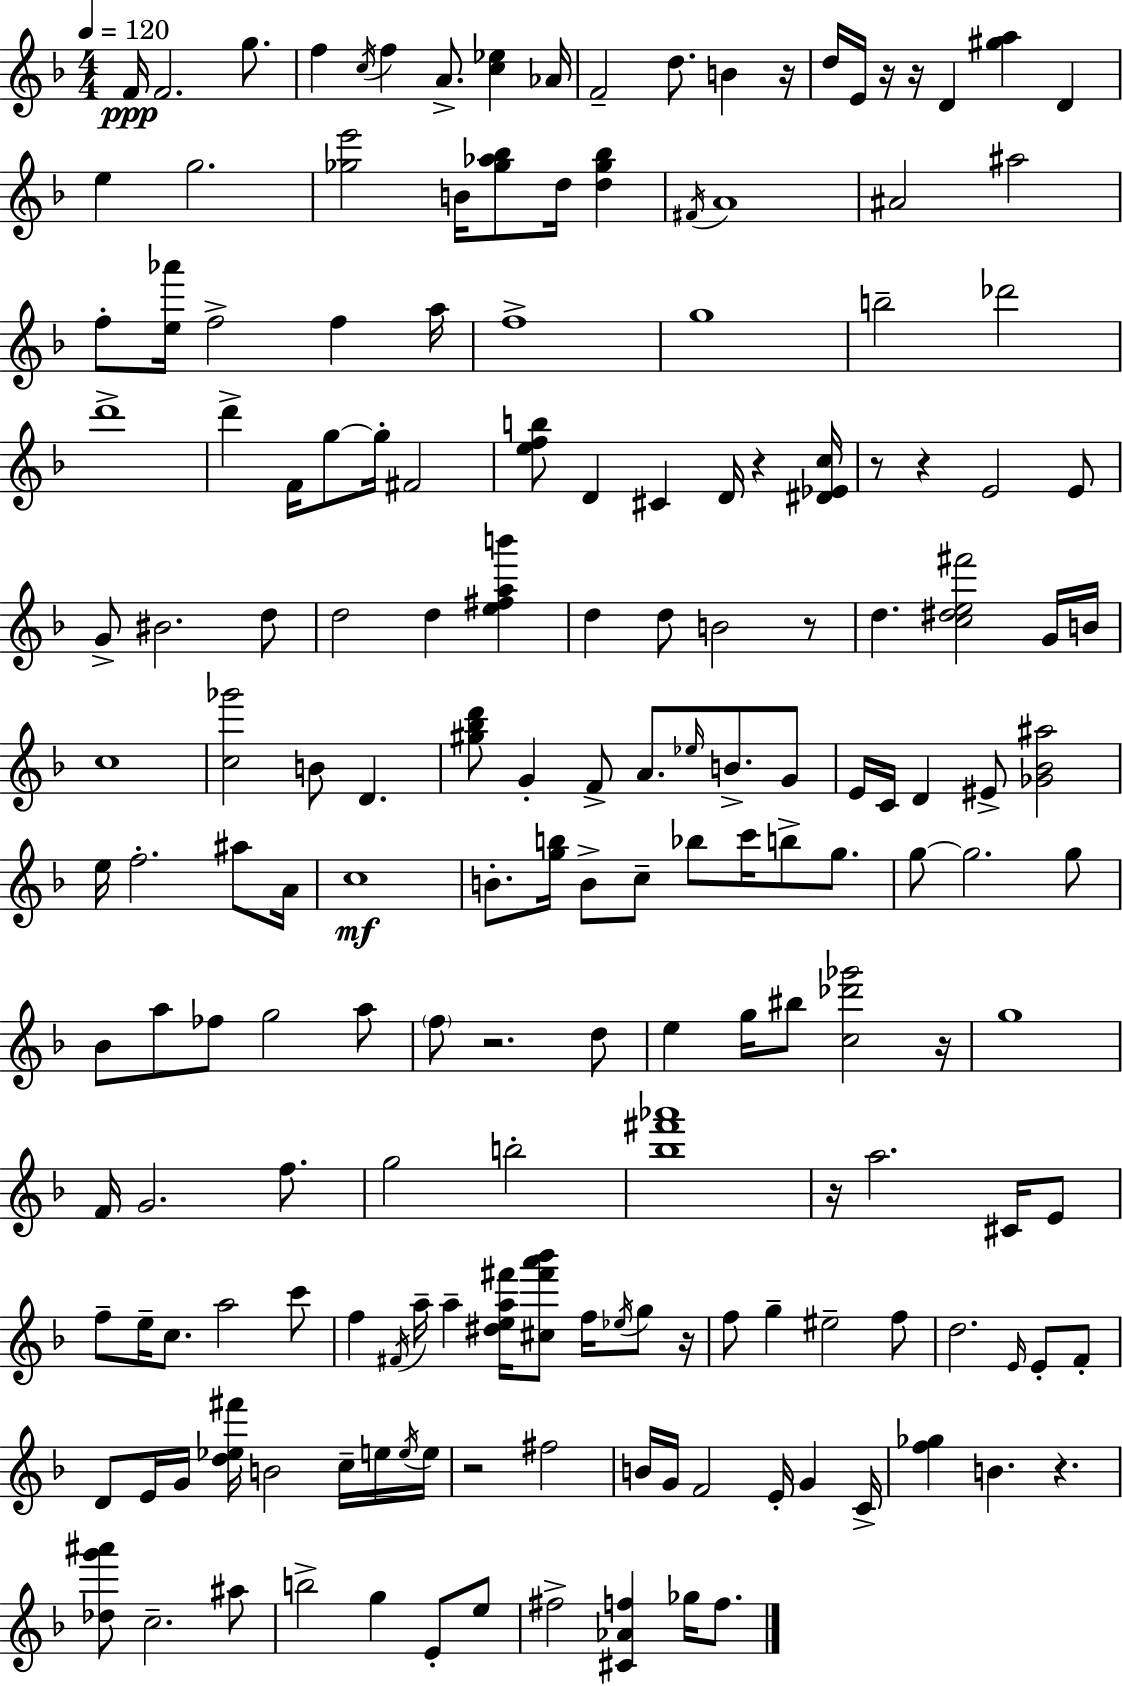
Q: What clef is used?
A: treble